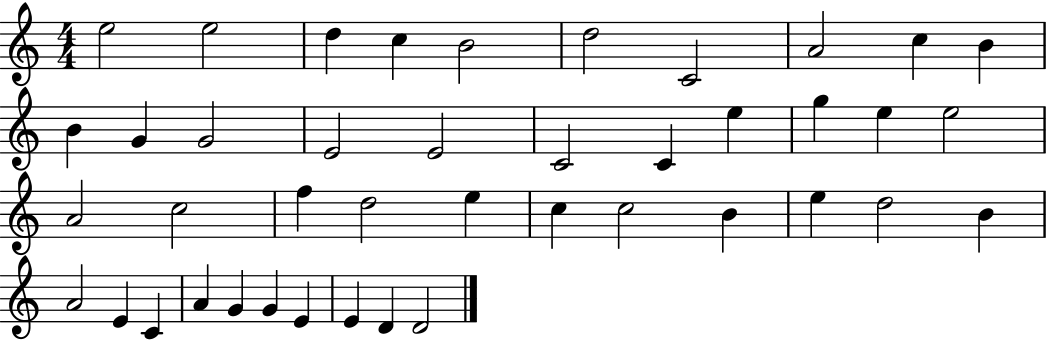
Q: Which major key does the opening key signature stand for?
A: C major